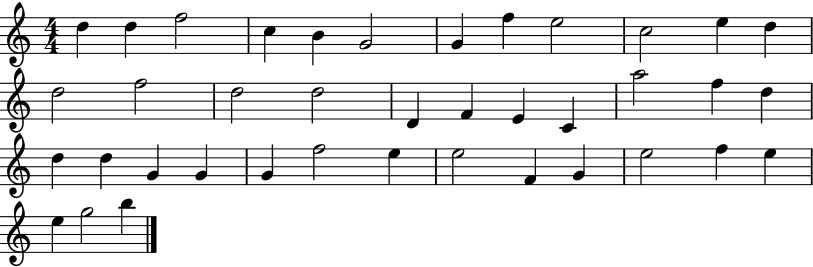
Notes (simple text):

D5/q D5/q F5/h C5/q B4/q G4/h G4/q F5/q E5/h C5/h E5/q D5/q D5/h F5/h D5/h D5/h D4/q F4/q E4/q C4/q A5/h F5/q D5/q D5/q D5/q G4/q G4/q G4/q F5/h E5/q E5/h F4/q G4/q E5/h F5/q E5/q E5/q G5/h B5/q